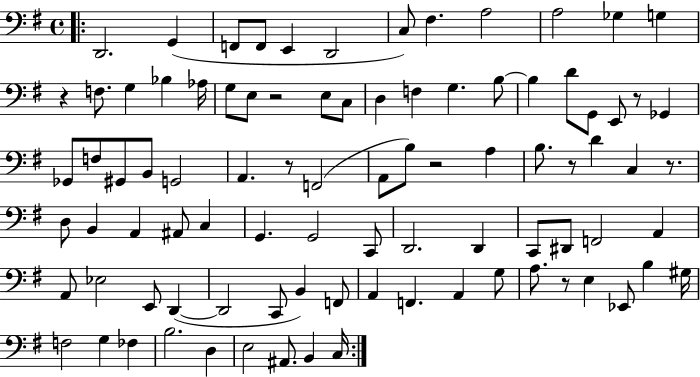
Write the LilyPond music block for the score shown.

{
  \clef bass
  \time 4/4
  \defaultTimeSignature
  \key g \major
  \repeat volta 2 { \bar ".|:" d,2. g,4( | f,8 f,8 e,4 d,2 | c8) fis4. a2 | a2 ges4 g4 | \break r4 f8. g4 bes4 aes16 | g8 e8 r2 e8 c8 | d4 f4 g4. b8~ | b4 d'8 g,8 e,8 r8 ges,4 | \break ges,8 f8 gis,8 b,8 g,2 | a,4. r8 f,2( | a,8 b8) r2 a4 | b8. r8 d'4 c4 r8. | \break d8 b,4 a,4 ais,8 c4 | g,4. g,2 c,8 | d,2. d,4 | c,8 dis,8 f,2 a,4 | \break a,8 ees2 e,8 d,4~( | d,2 c,8 b,4) f,8 | a,4 f,4. a,4 g8 | a8. r8 e4 ees,8 b4 gis16 | \break f2 g4 fes4 | b2. d4 | e2 ais,8. b,4 c16 | }
}